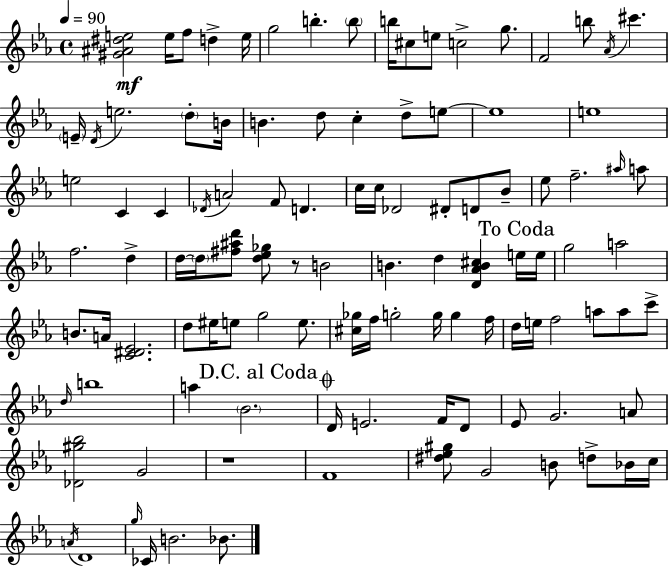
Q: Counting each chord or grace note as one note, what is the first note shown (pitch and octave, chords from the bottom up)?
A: [G#4,A#4,D#5,E5]